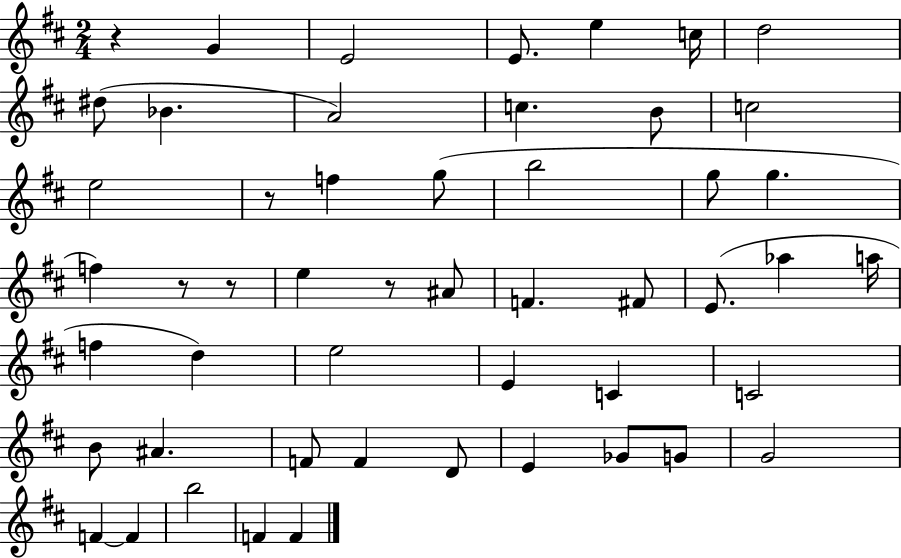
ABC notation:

X:1
T:
M:2/4
L:1/8
K:D
z2 G2 | E4 | E3/2 e2 =c/2 | d4 |
(^d _B3 | A4) | =c3 B | =c4 |
e4 | z =f2 (g | b4 | g g3 |
=f2) z z | e2 z ^A | =F3 ^F | (E3/2 _a2 =a/2 |
=f2 d2) | e4 | E2 =C2 | =C4 |
B ^A3 | =F =F2 D | E2 _G =G | G4 |
=F2- =F2 | b4 | =F2 =F2 |]